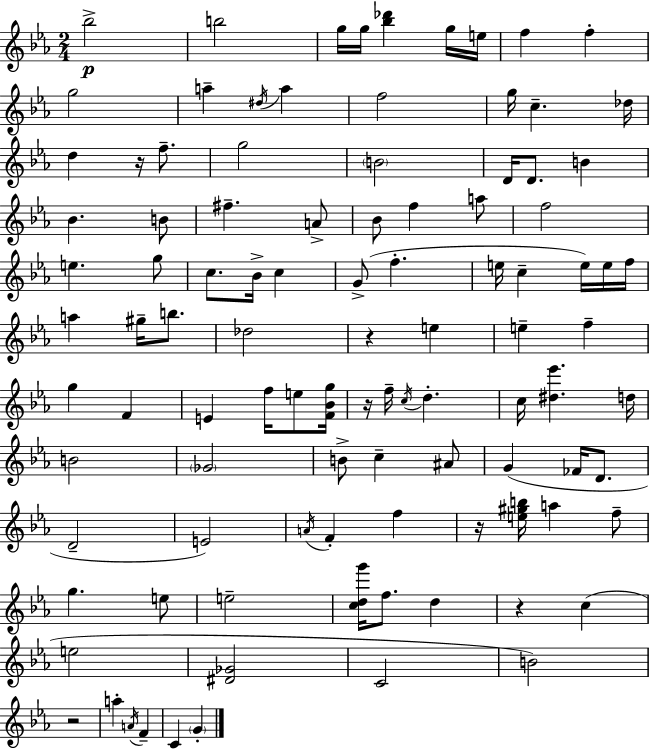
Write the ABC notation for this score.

X:1
T:
M:2/4
L:1/8
K:Eb
!p!!accent!b4 | =b4 | g/2 g/2 [b_d']2 g/2 =e/2 | f2 .f2 |
g4 | !tenuto!=a2 {/^d/2} =a2 | f4 | g/2 !tenuto!c3 _d/2 |
d2 z/2 !tenuto!f3/2 | g4 | =B4 | D/2 D3/2 =B2 |
B3 =B | !tenuto!^f3 !accent!=A | B f2 =a | f4 |
=e3 g | c3/2 !accent!B/2 c2 | (!accent!G .f3 | =e/2 !tenuto!c2 =e/2) =e/2 f/2 |
=a2 !tenuto!^g/2 =b3/2 | _d4 | z2 =e2 | !tenuto!=e2 !tenuto!f2 |
g2 F2 | =E2 f/2 =e [FBg]/2 | z/2 !tenuto!f/2 {/c/2} .d3 | c/2 [^de']3 =d/2 |
=B4 | _G4 | !accent!=B !tenuto!c2 ^A | (G2 _F/2 D3/2 |
!tenuto!D4 | =E4) | {/=A/2} .F2 f2 | z/2 [=e^g=b]/2 =a2 !tenuto!f |
g3 =e | !tenuto!=e4 | [cdg']/2 f3/2 d2 | z2 (c2 |
=e4 | [^D_G]4 | C4 | =B4) |
z4 | .=a2 {/=A/2} !tenuto!F2 | C2 .G2 |]